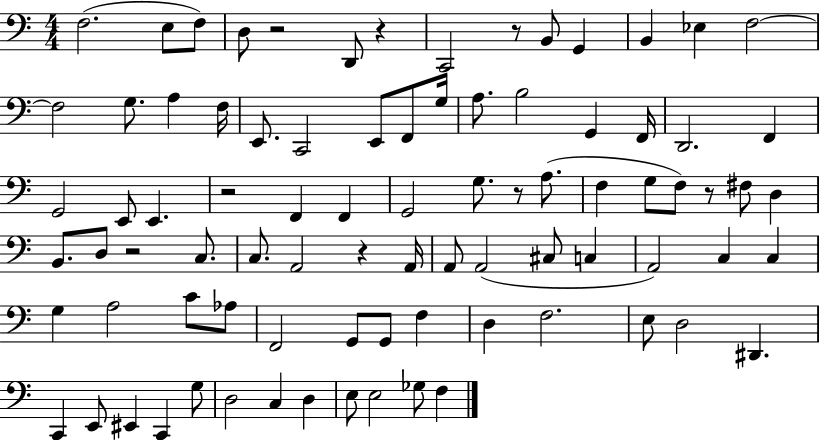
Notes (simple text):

F3/h. E3/e F3/e D3/e R/h D2/e R/q C2/h R/e B2/e G2/q B2/q Eb3/q F3/h F3/h G3/e. A3/q F3/s E2/e. C2/h E2/e F2/e G3/s A3/e. B3/h G2/q F2/s D2/h. F2/q G2/h E2/e E2/q. R/h F2/q F2/q G2/h G3/e. R/e A3/e. F3/q G3/e F3/e R/e F#3/e D3/q B2/e. D3/e R/h C3/e. C3/e. A2/h R/q A2/s A2/e A2/h C#3/e C3/q A2/h C3/q C3/q G3/q A3/h C4/e Ab3/e F2/h G2/e G2/e F3/q D3/q F3/h. E3/e D3/h D#2/q. C2/q E2/e E#2/q C2/q G3/e D3/h C3/q D3/q E3/e E3/h Gb3/e F3/q